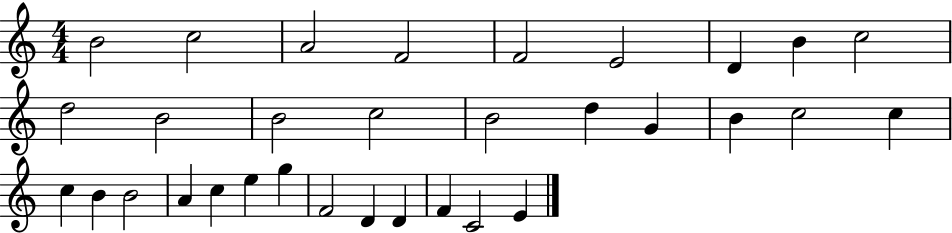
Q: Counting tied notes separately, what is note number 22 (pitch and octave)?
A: B4